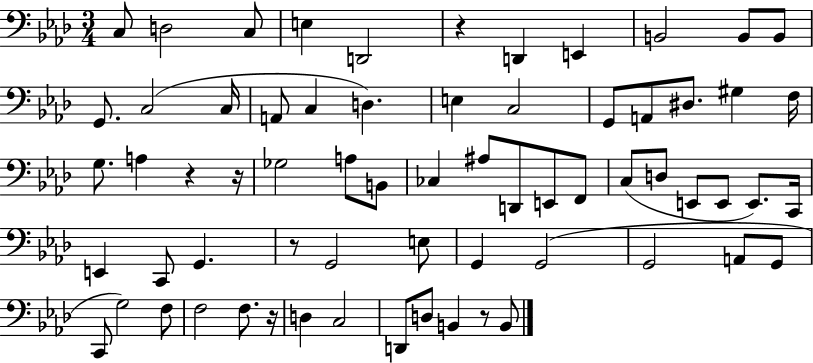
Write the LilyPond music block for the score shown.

{
  \clef bass
  \numericTimeSignature
  \time 3/4
  \key aes \major
  c8 d2 c8 | e4 d,2 | r4 d,4 e,4 | b,2 b,8 b,8 | \break g,8. c2( c16 | a,8 c4 d4.) | e4 c2 | g,8 a,8 dis8. gis4 f16 | \break g8. a4 r4 r16 | ges2 a8 b,8 | ces4 ais8 d,8 e,8 f,8 | c8( d8 e,8 e,8 e,8.) c,16 | \break e,4 c,8 g,4. | r8 g,2 e8 | g,4 g,2( | g,2 a,8 g,8 | \break c,8 g2) f8 | f2 f8. r16 | d4 c2 | d,8 d8 b,4 r8 b,8 | \break \bar "|."
}